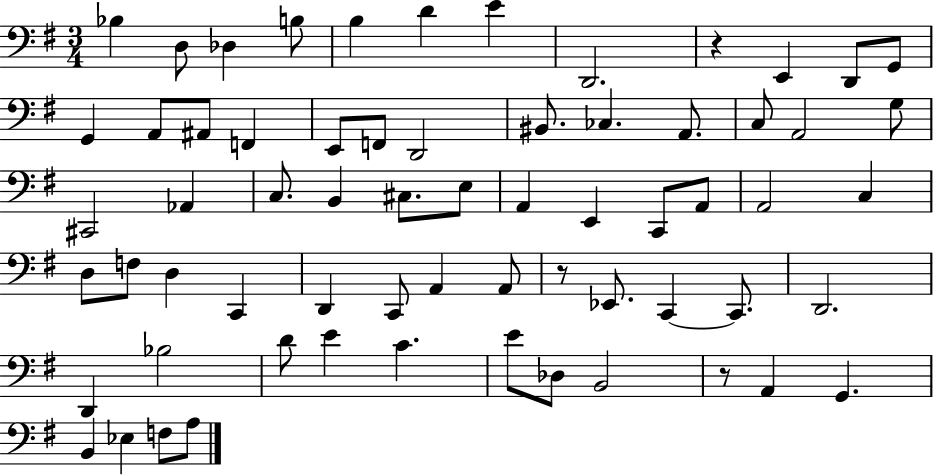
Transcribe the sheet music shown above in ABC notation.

X:1
T:
M:3/4
L:1/8
K:G clef=bass
_B,2 D, _D,2 =B, | B,2 D2 E2 | D,,6 | z2 E,,2 D,, G,, |
G,,2 A,, ^A,, =F,,2 | E,, =F,, D,,4 | ^B,,3/2 _C,3 A,,3/2 | C, A,,4 G, |
^C,,4 _A,,2 | C,3/2 B,,2 ^C,3/2 E, | A,,2 E,,2 C,, A,, | A,,4 C,2 |
D, =F, D,2 C,,2 | D,,2 C,, A,,2 A,, | z _E,,3/2 C,,2- C,,3/2 | D,,6 |
D,,2 _B,4 | D E2 C3 | E _D, B,,4 | z A,,2 G,,3 |
B,,2 _E,2 =F, A, |]